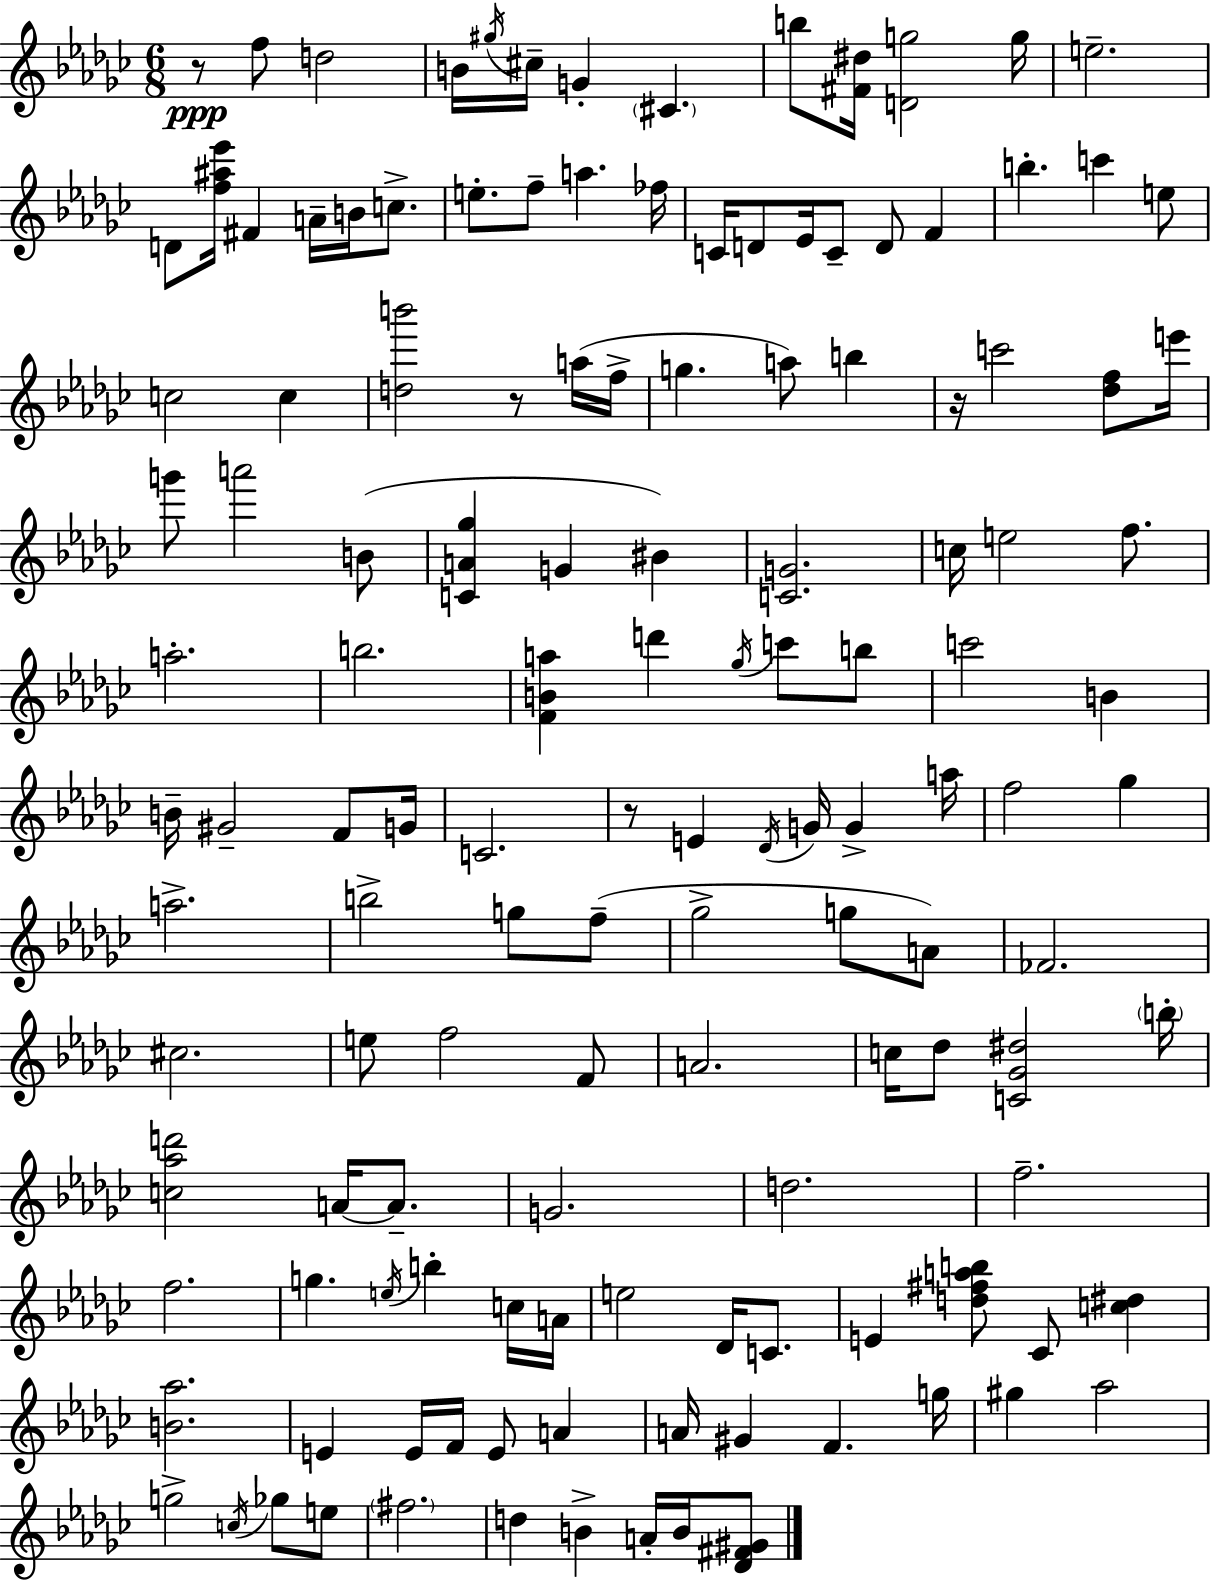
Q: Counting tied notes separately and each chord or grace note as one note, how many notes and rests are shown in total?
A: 135